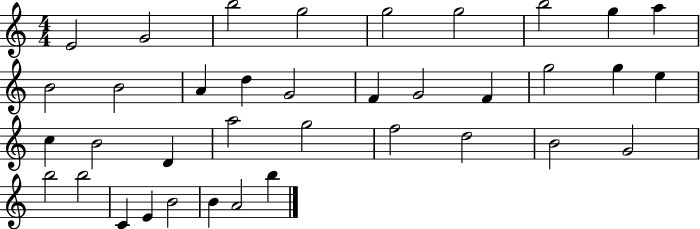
{
  \clef treble
  \numericTimeSignature
  \time 4/4
  \key c \major
  e'2 g'2 | b''2 g''2 | g''2 g''2 | b''2 g''4 a''4 | \break b'2 b'2 | a'4 d''4 g'2 | f'4 g'2 f'4 | g''2 g''4 e''4 | \break c''4 b'2 d'4 | a''2 g''2 | f''2 d''2 | b'2 g'2 | \break b''2 b''2 | c'4 e'4 b'2 | b'4 a'2 b''4 | \bar "|."
}